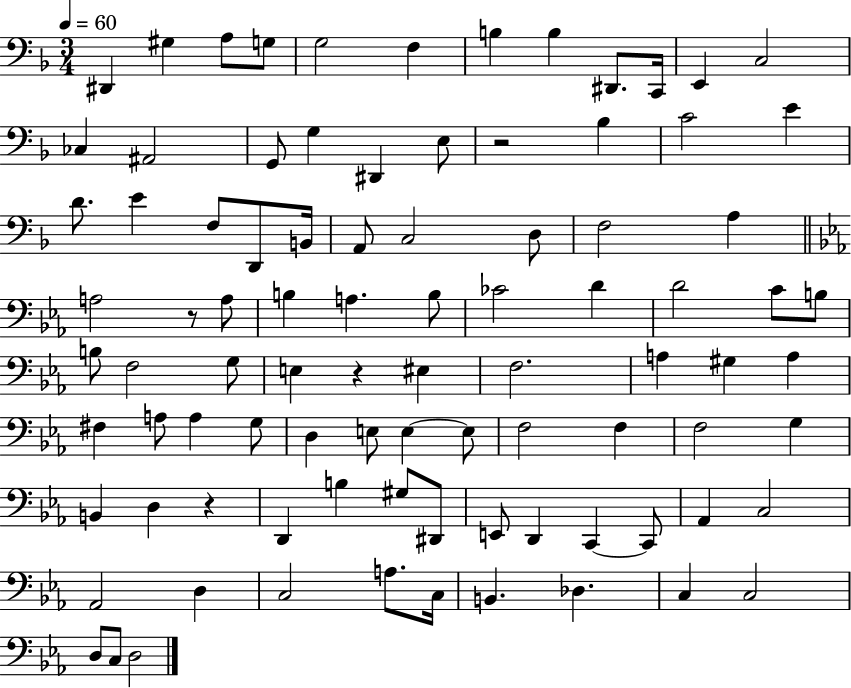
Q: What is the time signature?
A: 3/4